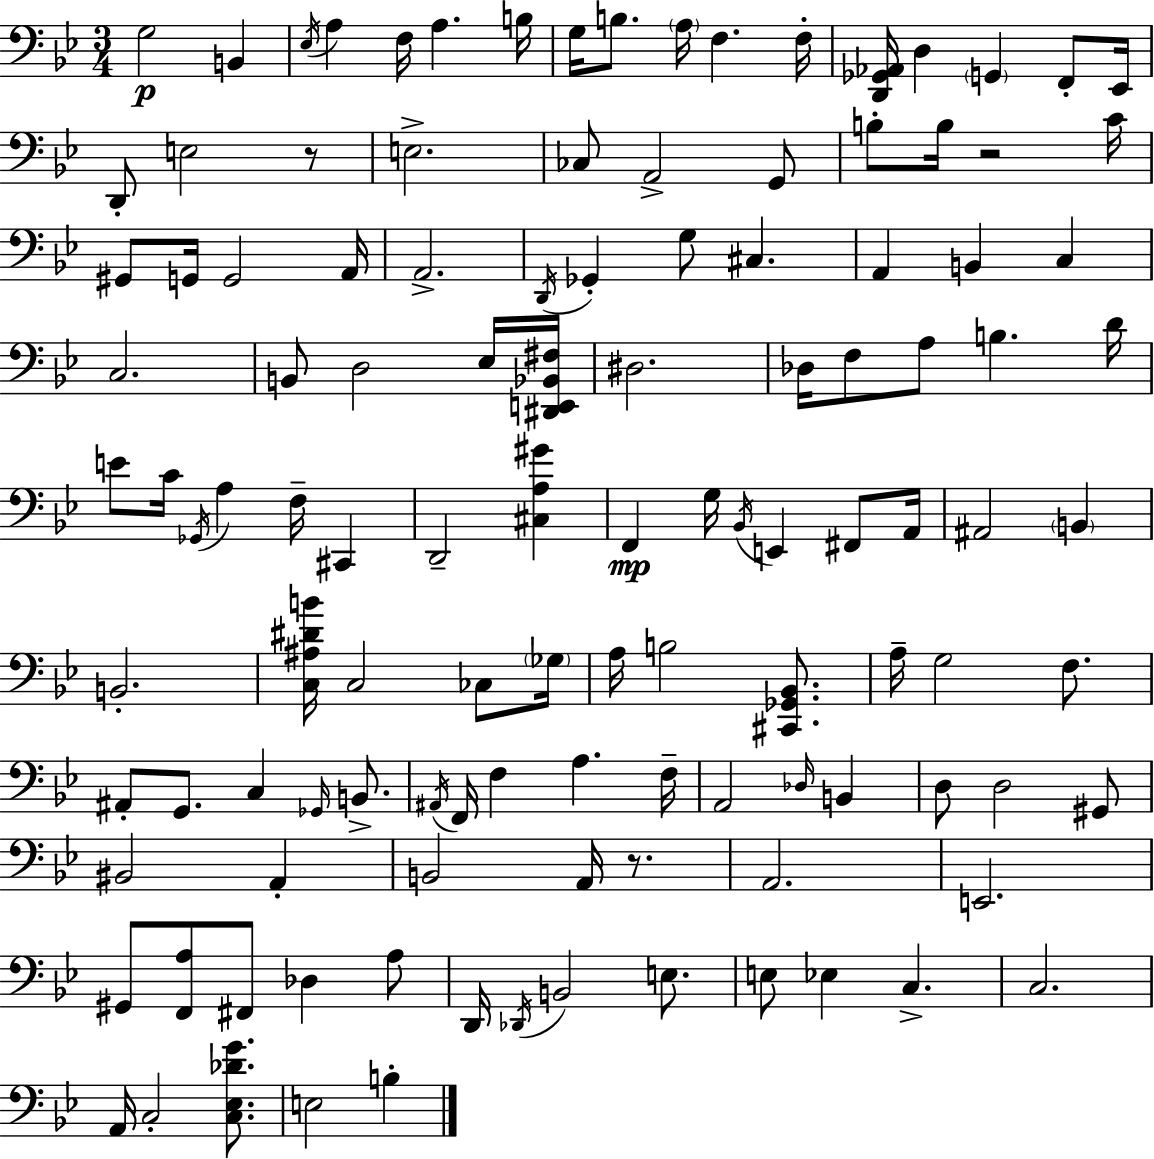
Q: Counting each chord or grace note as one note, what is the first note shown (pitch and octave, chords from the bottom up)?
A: G3